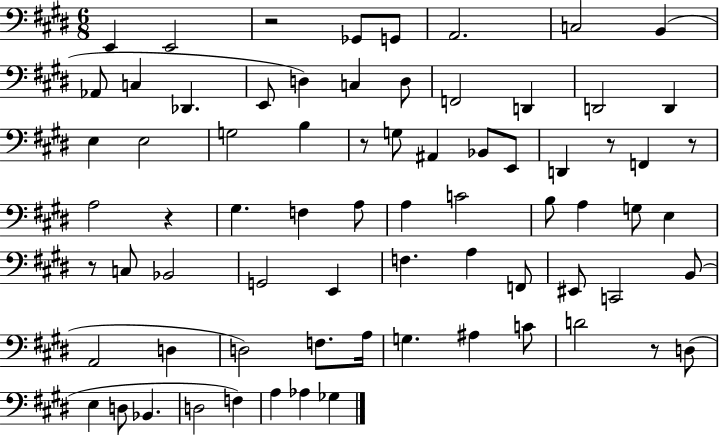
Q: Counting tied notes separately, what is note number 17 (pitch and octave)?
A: D2